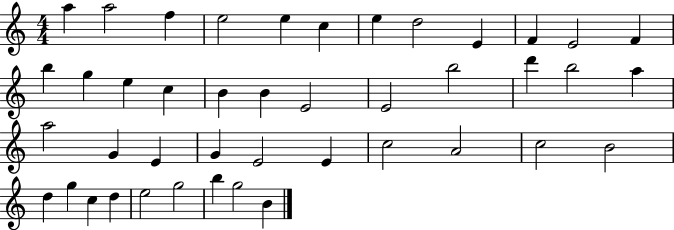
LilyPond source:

{
  \clef treble
  \numericTimeSignature
  \time 4/4
  \key c \major
  a''4 a''2 f''4 | e''2 e''4 c''4 | e''4 d''2 e'4 | f'4 e'2 f'4 | \break b''4 g''4 e''4 c''4 | b'4 b'4 e'2 | e'2 b''2 | d'''4 b''2 a''4 | \break a''2 g'4 e'4 | g'4 e'2 e'4 | c''2 a'2 | c''2 b'2 | \break d''4 g''4 c''4 d''4 | e''2 g''2 | b''4 g''2 b'4 | \bar "|."
}